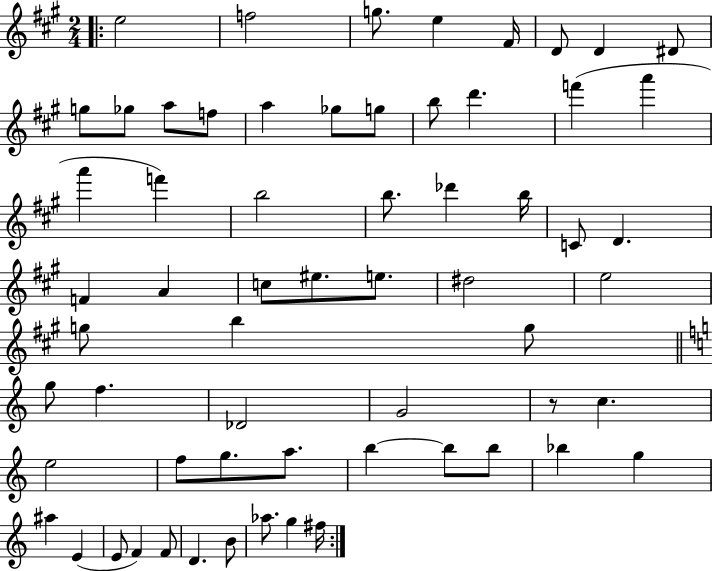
{
  \clef treble
  \numericTimeSignature
  \time 2/4
  \key a \major
  \repeat volta 2 { \bar ".|:" e''2 | f''2 | g''8. e''4 fis'16 | d'8 d'4 dis'8 | \break g''8 ges''8 a''8 f''8 | a''4 ges''8 g''8 | b''8 d'''4. | f'''4( a'''4 | \break a'''4 f'''4) | b''2 | b''8. des'''4 b''16 | c'8 d'4. | \break f'4 a'4 | c''8 eis''8. e''8. | dis''2 | e''2 | \break g''8 b''4 g''8 | \bar "||" \break \key c \major g''8 f''4. | des'2 | g'2 | r8 c''4. | \break e''2 | f''8 g''8. a''8. | b''4~ b''8 b''8 | bes''4 g''4 | \break ais''4 e'4( | e'8 f'4) f'8 | d'4. b'8 | aes''8. g''4 fis''16 | \break }
}